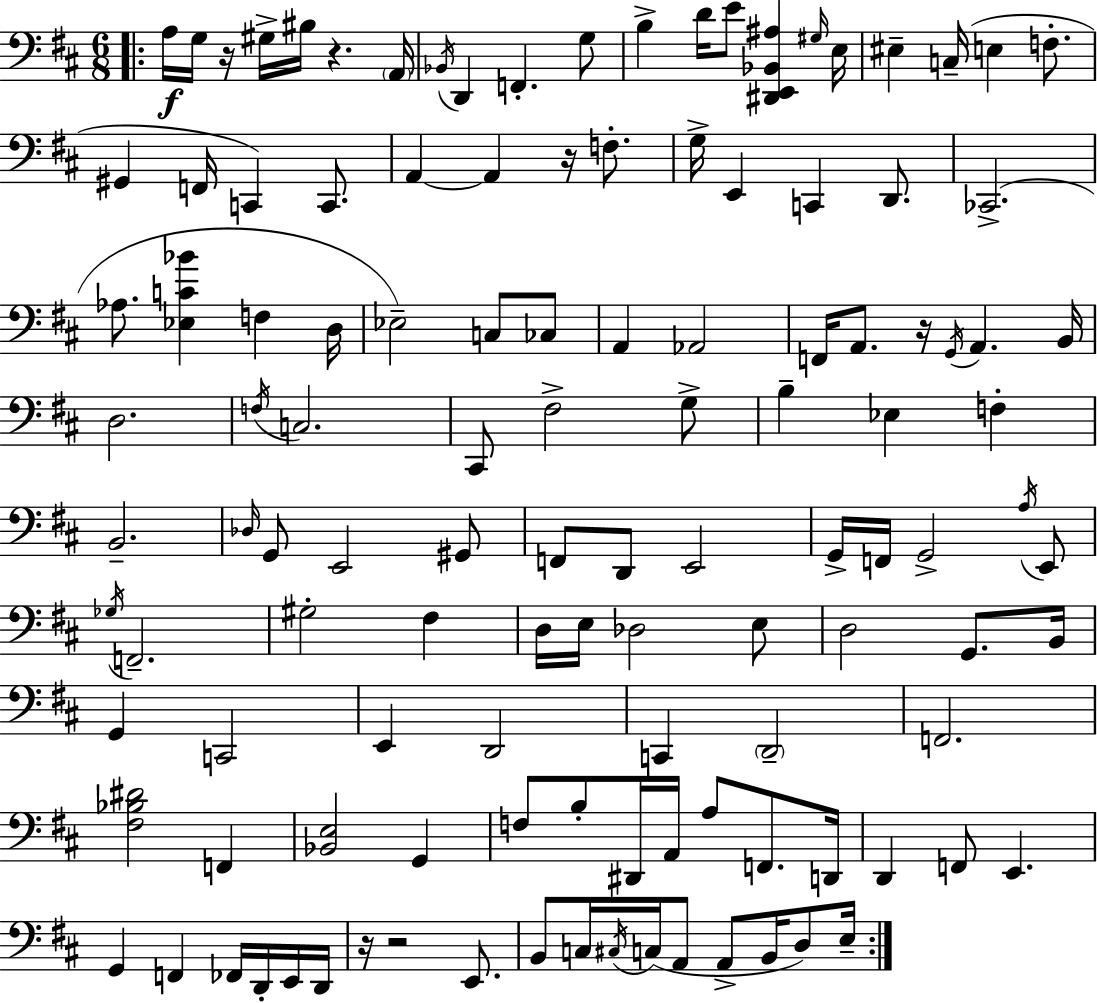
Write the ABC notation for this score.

X:1
T:
M:6/8
L:1/8
K:D clef=bass
|: !f!A,/2 G,/2 z/2 !accent!^G,/2 ^B,/2 z3 A,,/2 | {/_B,,/2} D,,2 .=F,,3 G, | !accent!B,2 D/2 E [^D,,E,,_B,,^A,]2 {^G,/2} E,/2 | !tenuto!^E,2 (!tenuto!=C,/2 =E,2 .=F,3/2 |
^G,,2 =F,,/2 =C,,2) =C,,3/2 | A,,2- A,,2 z/2 .=F,3/2 | !accent!G,/2 E,,2 =C,,2 D,,3/2 | (!accent!_C,,6 |
_A,3/2 [_E,=C_B]2 =F,2 D,/2 | !tenuto!_E,4) =C, _C, | A,,2 _A,,4 | =F,,/2 A,,3/2 z/2 {/G,,/2} A,,3 B,,/2 |
D,6 | {/=F,/2} =C,6 | C,, !accent!F,4 !accent!G, | !tenuto!B,2 _E,2 .=F,2 |
!tenuto!B,,6 | {_D,/2} G,, E,,4 ^G,, | =F,, D,, E,,4 | !accent!G,,/2 =F,,/2 !accent!G,,4 {/A,/2} E,, |
{/_G,/2} !tenuto!=F,,6 | .^G,4 F,2 | D,/2 E,/2 _D,4 E, | D,4 G,,3/2 B,,/2 |
G,,2 =C,,4 | E,,2 D,,4 | =C,,2 !tenuto!D,,4 | =F,,6 |
[F,_B,^D]4 =F,,2 | [_B,,E,]4 G,,2 | =F, .B, ^D,,/2 A,,/2 A, =F,,3/2 =D,,/2 | D,,2 =F,, E,,3 |
G,,2 =F,,2 _F,,/2 .D,,/2 E,,/2 D,,/2 | z/2 z4 E,,3/2 | B,, =C,/2 {/^C,/2} (=C,/2 A,, !accent!A,, B,,/2 D,) !tenuto!E,/2 :|